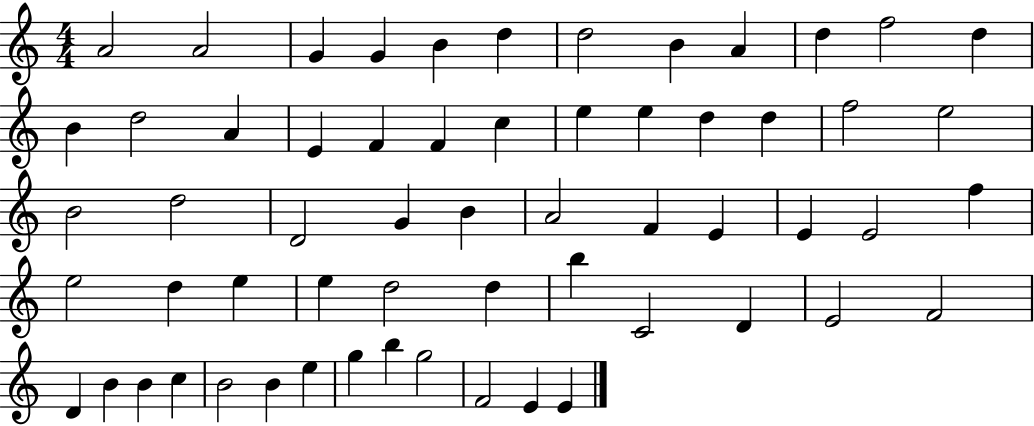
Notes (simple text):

A4/h A4/h G4/q G4/q B4/q D5/q D5/h B4/q A4/q D5/q F5/h D5/q B4/q D5/h A4/q E4/q F4/q F4/q C5/q E5/q E5/q D5/q D5/q F5/h E5/h B4/h D5/h D4/h G4/q B4/q A4/h F4/q E4/q E4/q E4/h F5/q E5/h D5/q E5/q E5/q D5/h D5/q B5/q C4/h D4/q E4/h F4/h D4/q B4/q B4/q C5/q B4/h B4/q E5/q G5/q B5/q G5/h F4/h E4/q E4/q